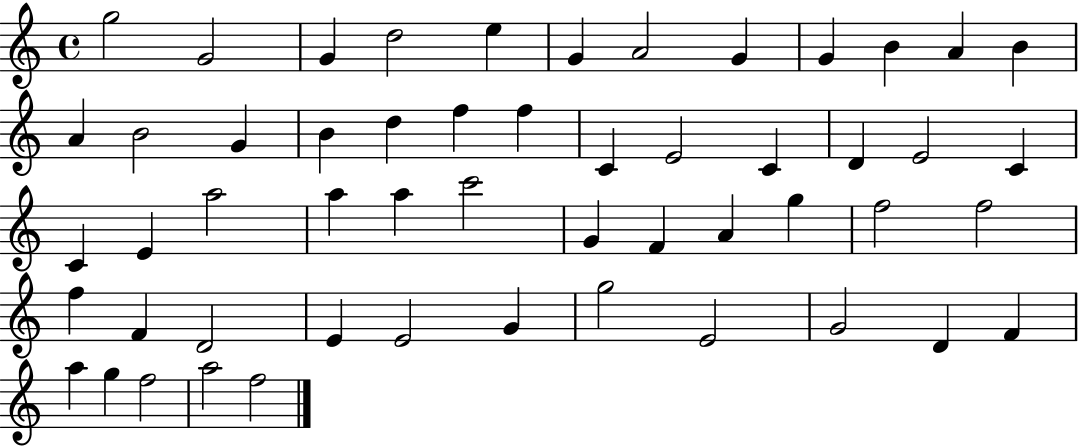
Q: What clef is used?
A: treble